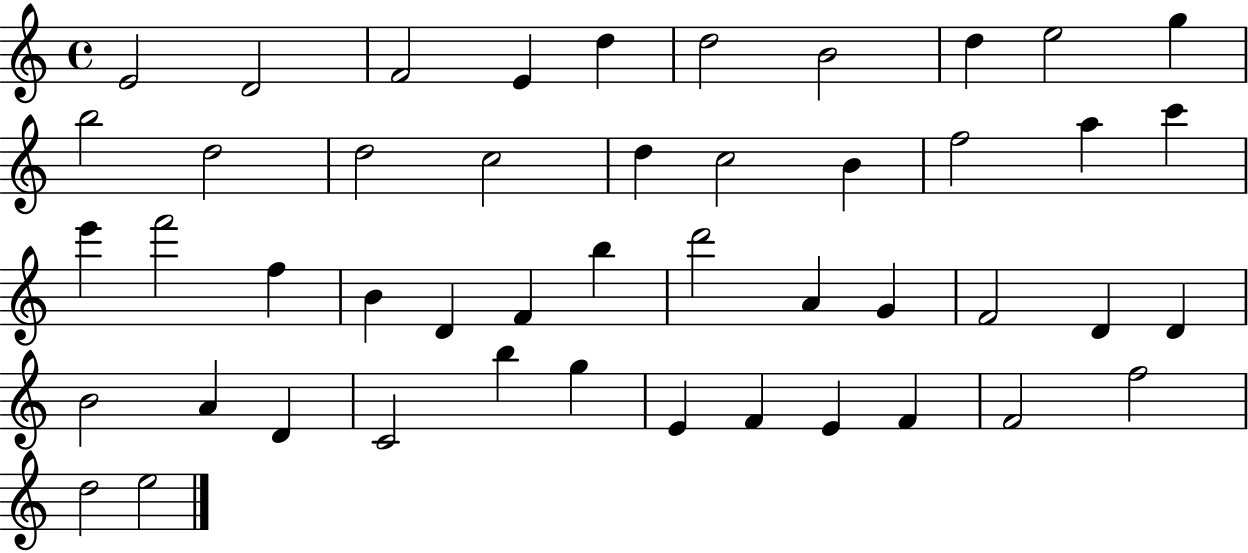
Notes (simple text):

E4/h D4/h F4/h E4/q D5/q D5/h B4/h D5/q E5/h G5/q B5/h D5/h D5/h C5/h D5/q C5/h B4/q F5/h A5/q C6/q E6/q F6/h F5/q B4/q D4/q F4/q B5/q D6/h A4/q G4/q F4/h D4/q D4/q B4/h A4/q D4/q C4/h B5/q G5/q E4/q F4/q E4/q F4/q F4/h F5/h D5/h E5/h